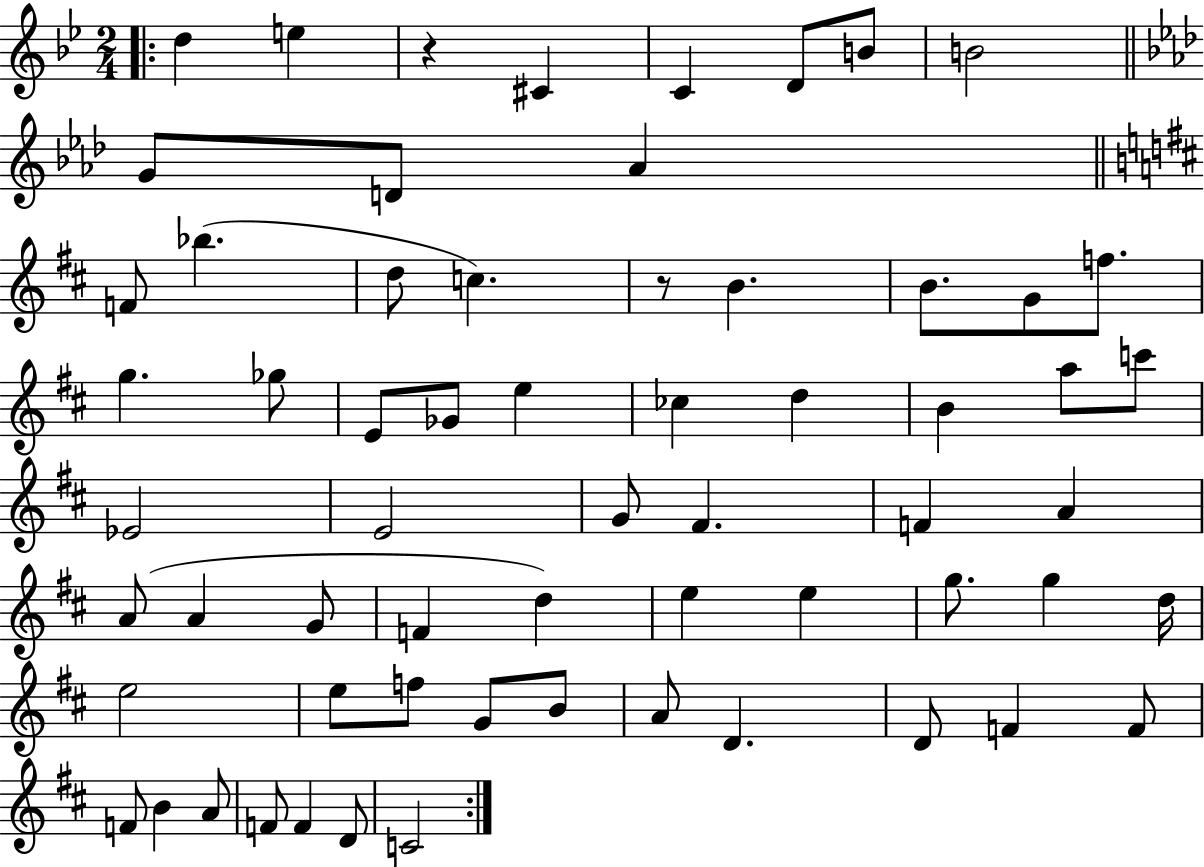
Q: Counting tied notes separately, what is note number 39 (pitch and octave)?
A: D5